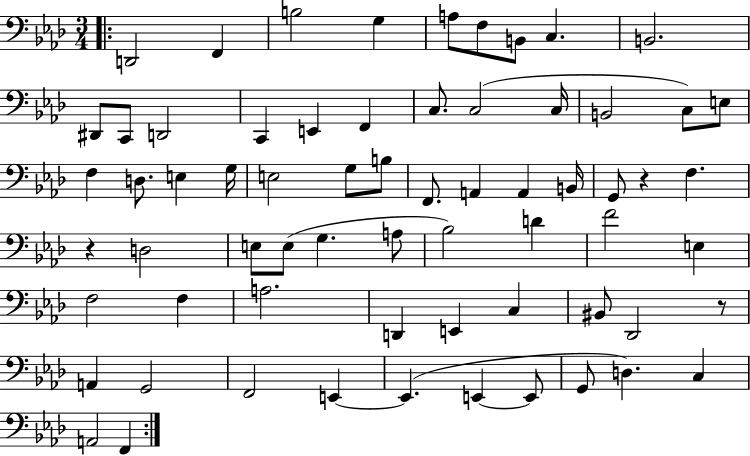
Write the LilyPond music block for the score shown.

{
  \clef bass
  \numericTimeSignature
  \time 3/4
  \key aes \major
  \repeat volta 2 { \bar ".|:" d,2 f,4 | b2 g4 | a8 f8 b,8 c4. | b,2. | \break dis,8 c,8 d,2 | c,4 e,4 f,4 | c8. c2( c16 | b,2 c8) e8 | \break f4 d8. e4 g16 | e2 g8 b8 | f,8. a,4 a,4 b,16 | g,8 r4 f4. | \break r4 d2 | e8 e8( g4. a8 | bes2) d'4 | f'2 e4 | \break f2 f4 | a2. | d,4 e,4 c4 | bis,8 des,2 r8 | \break a,4 g,2 | f,2 e,4~ | e,4.( e,4~ e,8 | g,8 d4.) c4 | \break a,2 f,4 | }
}